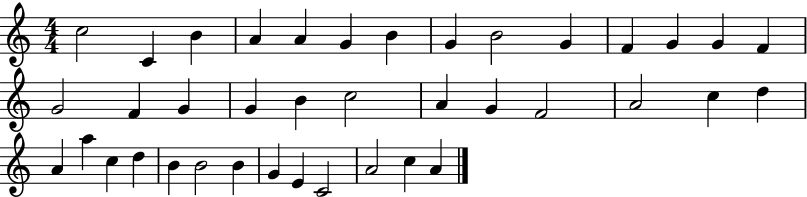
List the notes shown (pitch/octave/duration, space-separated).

C5/h C4/q B4/q A4/q A4/q G4/q B4/q G4/q B4/h G4/q F4/q G4/q G4/q F4/q G4/h F4/q G4/q G4/q B4/q C5/h A4/q G4/q F4/h A4/h C5/q D5/q A4/q A5/q C5/q D5/q B4/q B4/h B4/q G4/q E4/q C4/h A4/h C5/q A4/q